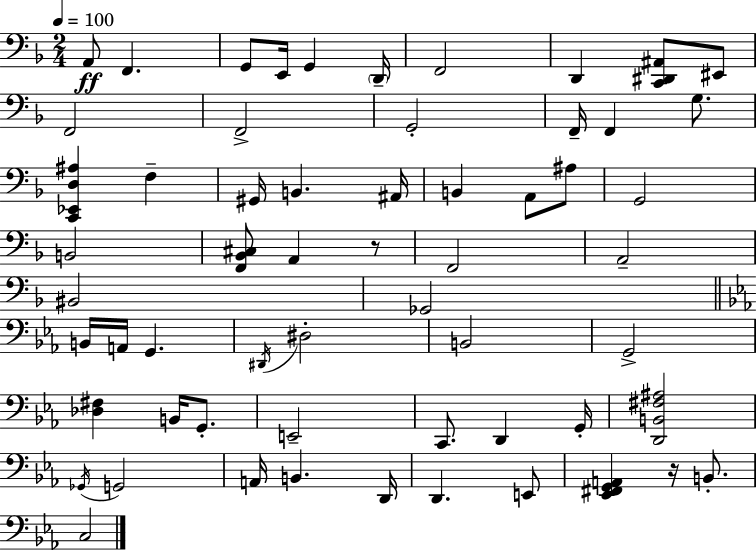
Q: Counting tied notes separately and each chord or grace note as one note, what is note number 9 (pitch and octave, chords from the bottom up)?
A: [C2,D#2,A#2]